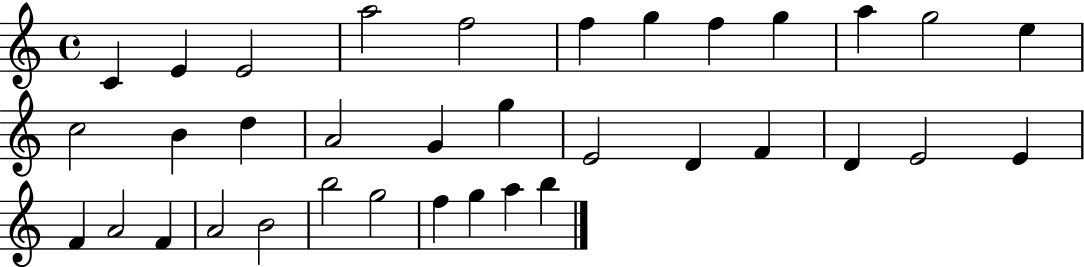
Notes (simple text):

C4/q E4/q E4/h A5/h F5/h F5/q G5/q F5/q G5/q A5/q G5/h E5/q C5/h B4/q D5/q A4/h G4/q G5/q E4/h D4/q F4/q D4/q E4/h E4/q F4/q A4/h F4/q A4/h B4/h B5/h G5/h F5/q G5/q A5/q B5/q